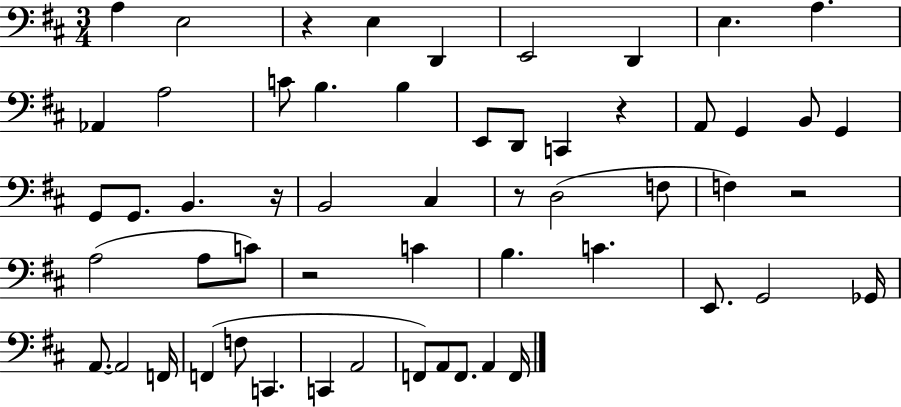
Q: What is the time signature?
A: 3/4